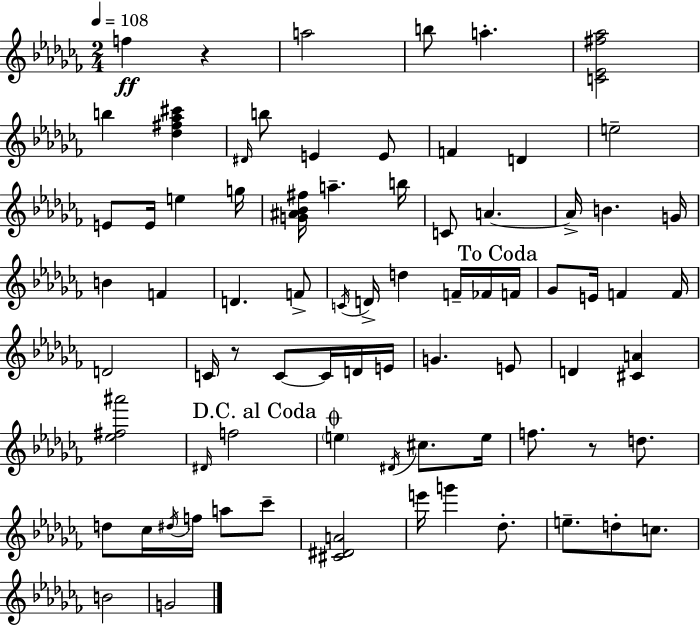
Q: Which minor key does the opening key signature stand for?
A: Ab minor